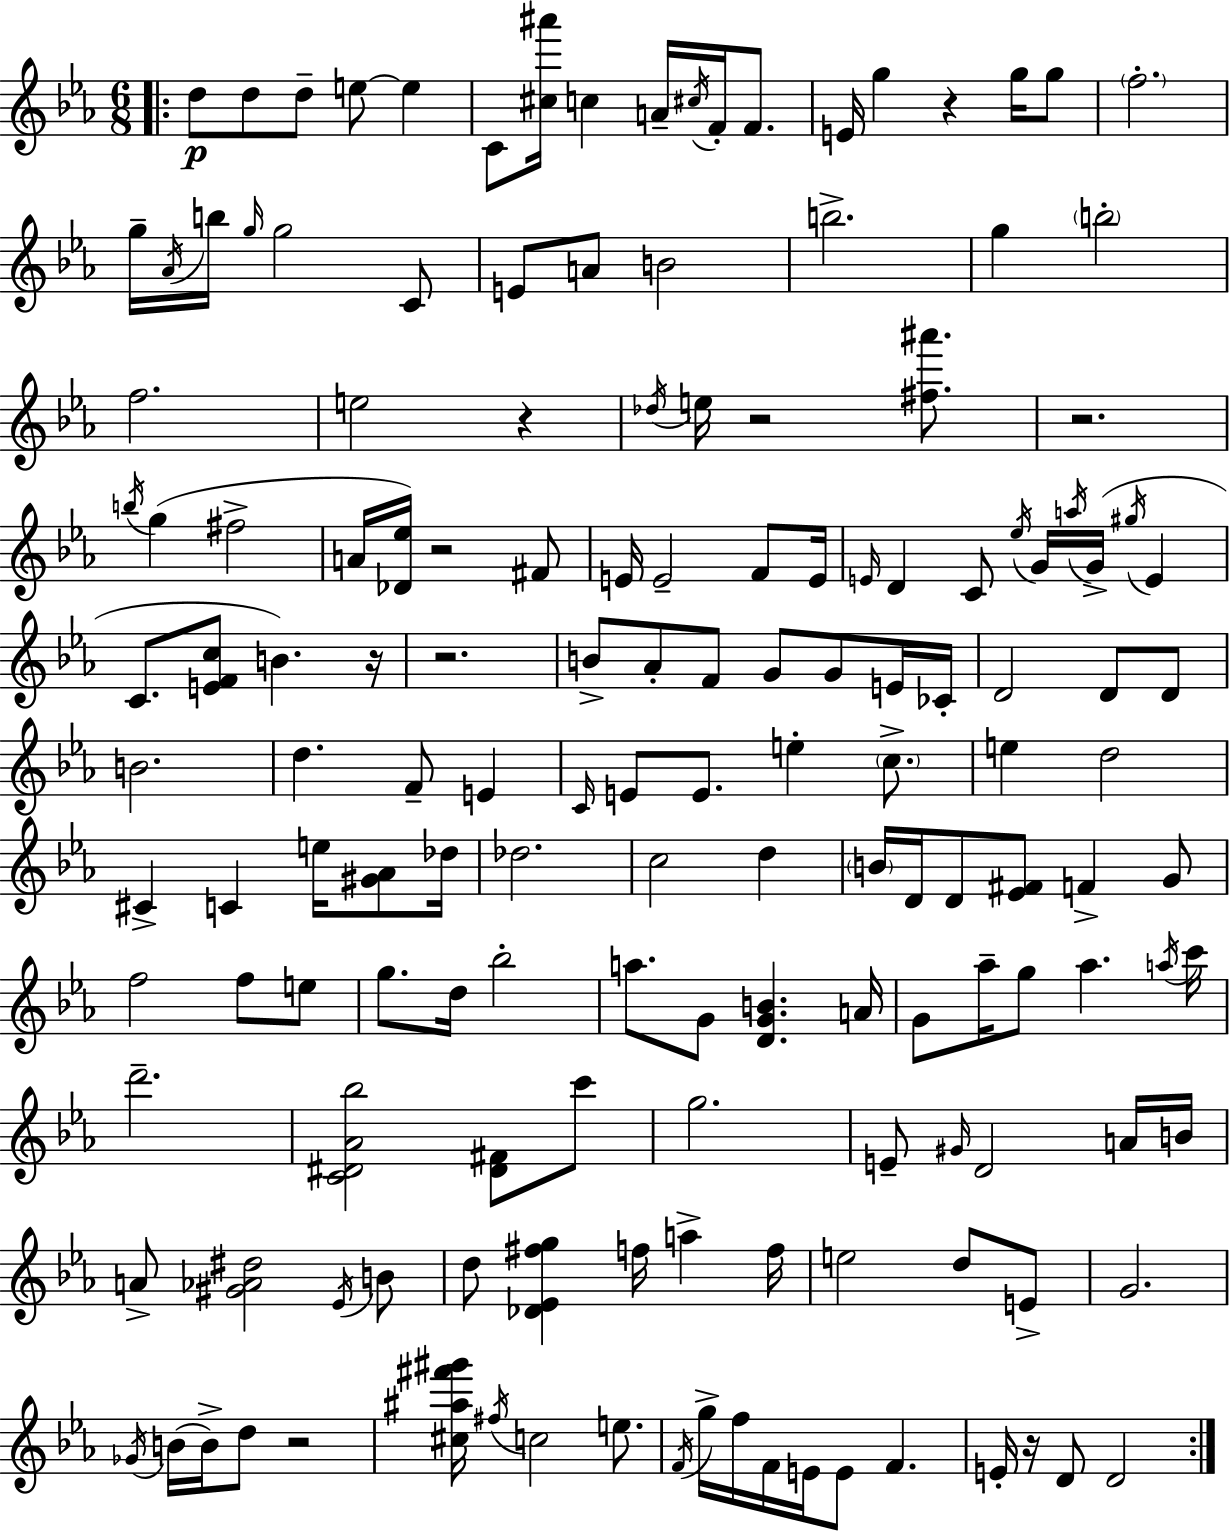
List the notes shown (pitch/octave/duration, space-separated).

D5/e D5/e D5/e E5/e E5/q C4/e [C#5,A#6]/s C5/q A4/s {C#5/s} F4/s F4/e. E4/s G5/q R/q G5/s G5/e F5/h. G5/s {Ab4/s} B5/s {G5/s} G5/h C4/e E4/e A4/e B4/h B5/h. G5/q B5/h F5/h. E5/h R/q {Db5/s} E5/s R/h [F#5,A#6]/e. R/h. {B5/s} G5/q F#5/h A4/s [Db4,Eb5]/s R/h F#4/e E4/s E4/h F4/e E4/s {E4/s} D4/q C4/e {Eb5/s} G4/s {A5/s} G4/s {G#5/s} E4/q C4/e. [E4,F4,C5]/e B4/q. R/s R/h. B4/e Ab4/e F4/e G4/e G4/e E4/s Cb4/s D4/h D4/e D4/e B4/h. D5/q. F4/e E4/q {C4/s} E4/e E4/e. E5/q C5/e. E5/q D5/h C#4/q C4/q E5/s [G#4,Ab4]/e Db5/s Db5/h. C5/h D5/q B4/s D4/s D4/e [Eb4,F#4]/e F4/q G4/e F5/h F5/e E5/e G5/e. D5/s Bb5/h A5/e. G4/e [D4,G4,B4]/q. A4/s G4/e Ab5/s G5/e Ab5/q. {A5/s} C6/s D6/h. [C4,D#4,Ab4,Bb5]/h [D#4,F#4]/e C6/e G5/h. E4/e {G#4/s} D4/h A4/s B4/s A4/e [G#4,Ab4,D#5]/h {Eb4/s} B4/e D5/e [Db4,Eb4,F#5,G5]/q F5/s A5/q F5/s E5/h D5/e E4/e G4/h. {Gb4/s} B4/s B4/s D5/e R/h [C#5,A#5,F#6,G#6]/s {F#5/s} C5/h E5/e. {F4/s} G5/s F5/s F4/s E4/s E4/e F4/q. E4/s R/s D4/e D4/h